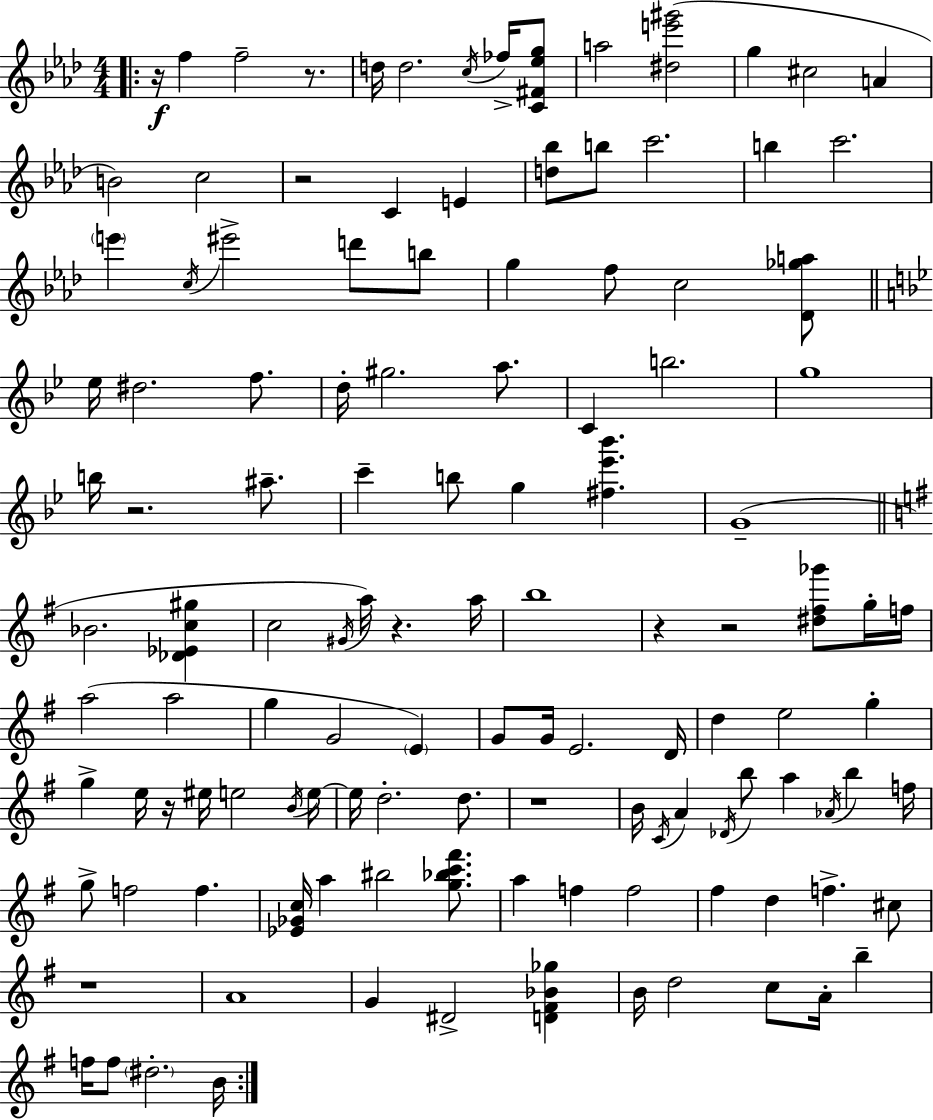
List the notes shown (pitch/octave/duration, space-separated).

R/s F5/q F5/h R/e. D5/s D5/h. {C5/s} Fb5/s [C4,F#4,Eb5,G5]/e A5/h [D#5,E6,G#6]/h G5/q C#5/h A4/q B4/h C5/h R/h C4/q E4/q [D5,Bb5]/e B5/e C6/h. B5/q C6/h. E6/q {C5/s} E#6/h D6/e B5/e G5/q F5/e C5/h [Db4,Gb5,A5]/e Eb5/s D#5/h. F5/e. D5/s G#5/h. A5/e. C4/q B5/h. G5/w B5/s R/h. A#5/e. C6/q B5/e G5/q [F#5,Eb6,Bb6]/q. G4/w Bb4/h. [Db4,Eb4,C5,G#5]/q C5/h {G#4/s} A5/s R/q. A5/s B5/w R/q R/h [D#5,F#5,Gb6]/e G5/s F5/s A5/h A5/h G5/q G4/h E4/q G4/e G4/s E4/h. D4/s D5/q E5/h G5/q G5/q E5/s R/s E#5/s E5/h {B4/s} E5/s E5/s D5/h. D5/e. R/w B4/s {C4/s} A4/q {Db4/s} B5/e A5/q {Ab4/s} B5/q F5/s G5/e F5/h F5/q. [Eb4,Gb4,C5]/s A5/q B#5/h [G5,Bb5,C6,F#6]/e. A5/q F5/q F5/h F#5/q D5/q F5/q. C#5/e R/w A4/w G4/q D#4/h [D4,F#4,Bb4,Gb5]/q B4/s D5/h C5/e A4/s B5/q F5/s F5/e D#5/h. B4/s